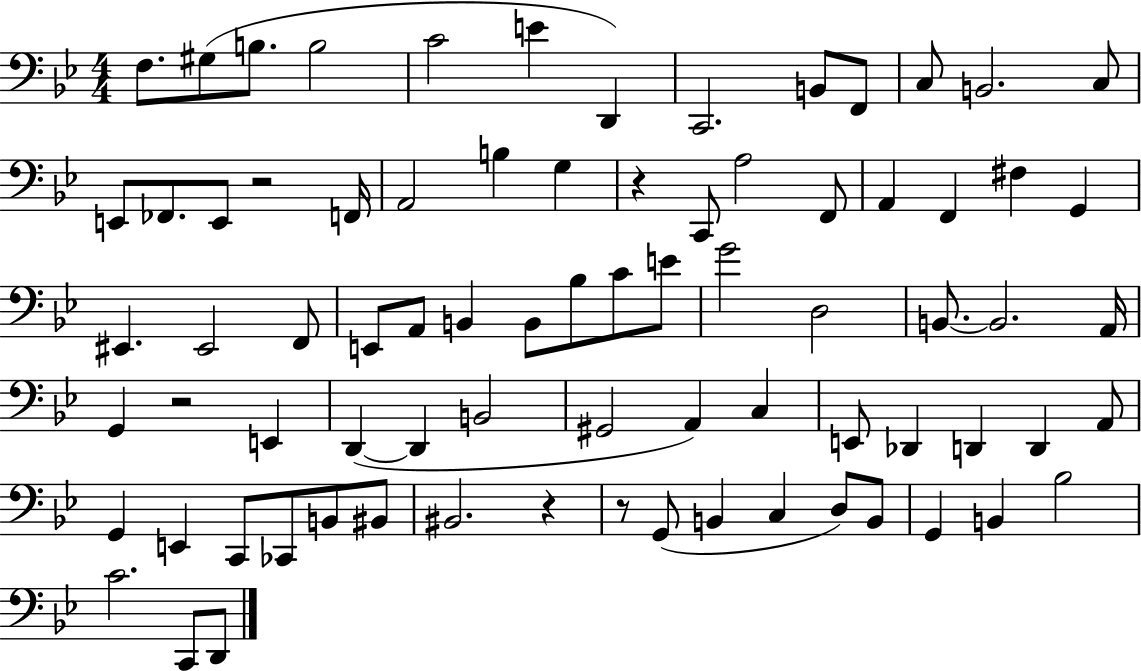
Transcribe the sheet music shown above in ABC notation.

X:1
T:
M:4/4
L:1/8
K:Bb clef=bass
F,3/2 (^G, =B,3/2 =B,4 | C4 =E2 D,,2) | C,,6 =B,, F,, | C, =B,,6 C, |
=E,, _F,,3/2 =E,, z4 =F,,/2 | A,,4 =B,2 G,2 | z2 C,, A,4 F,, | A,,2 F,,2 ^F,2 G,,2 |
^E,,3 ^E,,4 F,, | =E,, A,, =B,,2 =B,, _B, C =E | G4 D,4 | =B,,3/2- =B,,6 A,,/2 |
G,,2 z4 =E,,2 | (D,,2- D,,2 =B,,4 | ^G,,4 A,,2) C,2 | =E,, _D,,2 =D,,2 =D,,2 A,, |
G,,2 =E,,2 C,, _C,, =B,, ^B,, | ^B,,6 z2 | z (G,, =B,,2 C,2 D,) =B,, | G,,2 =B,,2 _B,4 |
C6 C,, D,, |]